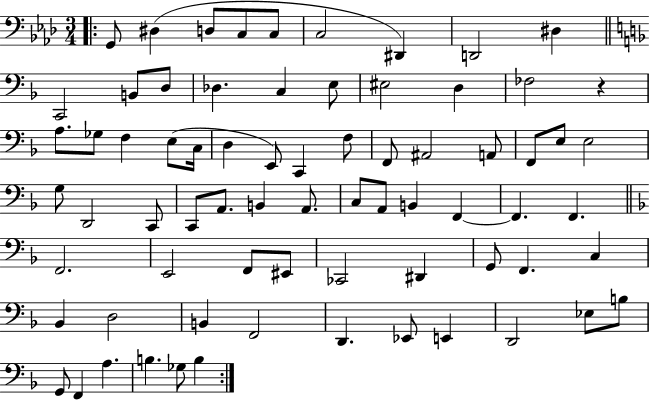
G2/e D#3/q D3/e C3/e C3/e C3/h D#2/q D2/h D#3/q C2/h B2/e D3/e Db3/q. C3/q E3/e E#3/h D3/q Fb3/h R/q A3/e. Gb3/e F3/q E3/e C3/s D3/q E2/e C2/q F3/e F2/e A#2/h A2/e F2/e E3/e E3/h G3/e D2/h C2/e C2/e A2/e. B2/q A2/e. C3/e A2/e B2/q F2/q F2/q. F2/q. F2/h. E2/h F2/e E#2/e Cb2/h D#2/q G2/e F2/q. C3/q Bb2/q D3/h B2/q F2/h D2/q. Eb2/e E2/q D2/h Eb3/e B3/e G2/e F2/q A3/q. B3/q. Gb3/e B3/q